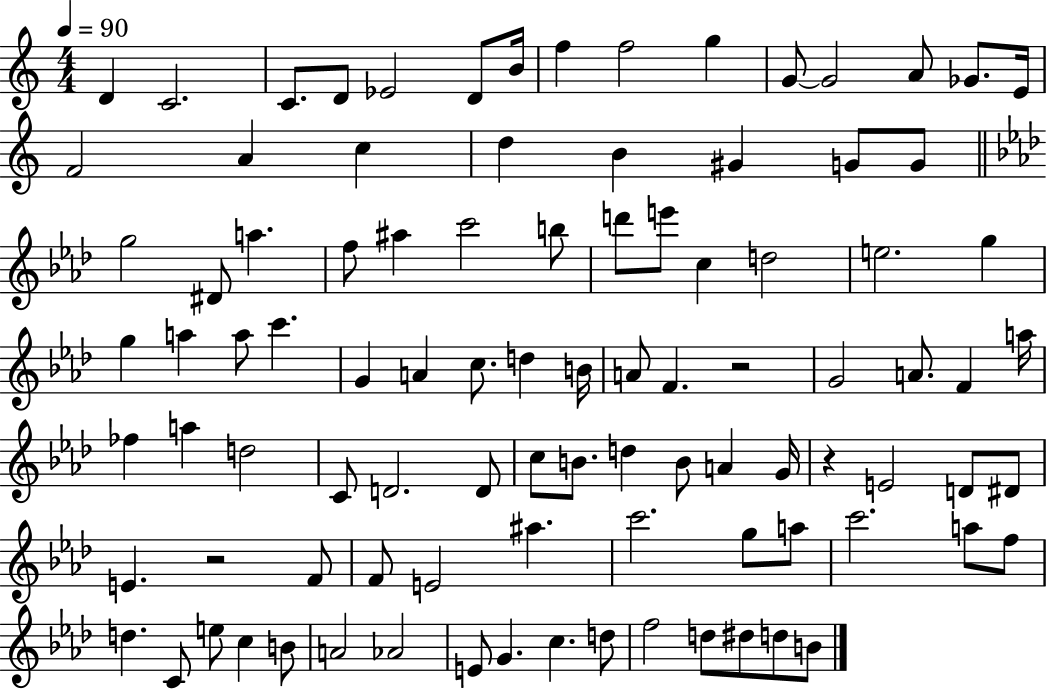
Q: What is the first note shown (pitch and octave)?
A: D4